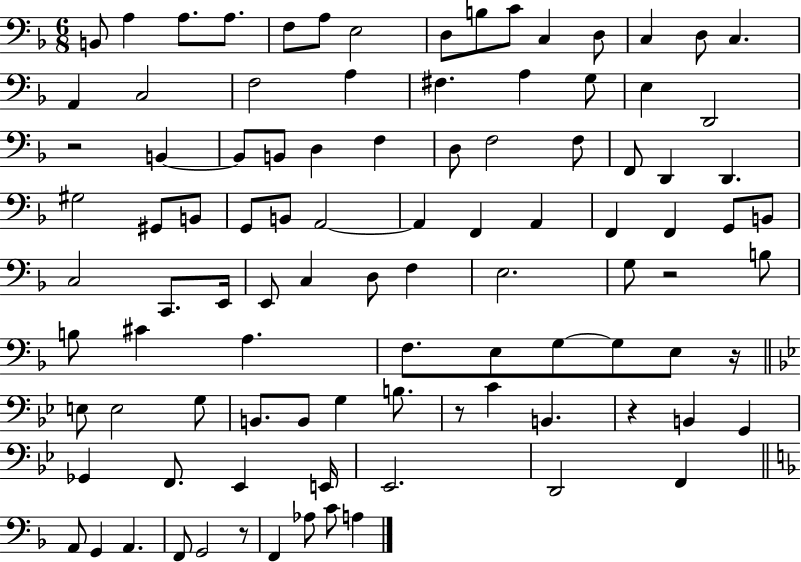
{
  \clef bass
  \numericTimeSignature
  \time 6/8
  \key f \major
  b,8 a4 a8. a8. | f8 a8 e2 | d8 b8 c'8 c4 d8 | c4 d8 c4. | \break a,4 c2 | f2 a4 | fis4. a4 g8 | e4 d,2 | \break r2 b,4~ | b,8 b,8 d4 f4 | d8 f2 f8 | f,8 d,4 d,4. | \break gis2 gis,8 b,8 | g,8 b,8 a,2~ | a,4 f,4 a,4 | f,4 f,4 g,8 b,8 | \break c2 c,8. e,16 | e,8 c4 d8 f4 | e2. | g8 r2 b8 | \break b8 cis'4 a4. | f8. e8 g8~ g8 e8 r16 | \bar "||" \break \key bes \major e8 e2 g8 | b,8. b,8 g4 b8. | r8 c'4 b,4. | r4 b,4 g,4 | \break ges,4 f,8. ees,4 e,16 | ees,2. | d,2 f,4 | \bar "||" \break \key f \major a,8 g,4 a,4. | f,8 g,2 r8 | f,4 aes8 c'8 a4 | \bar "|."
}